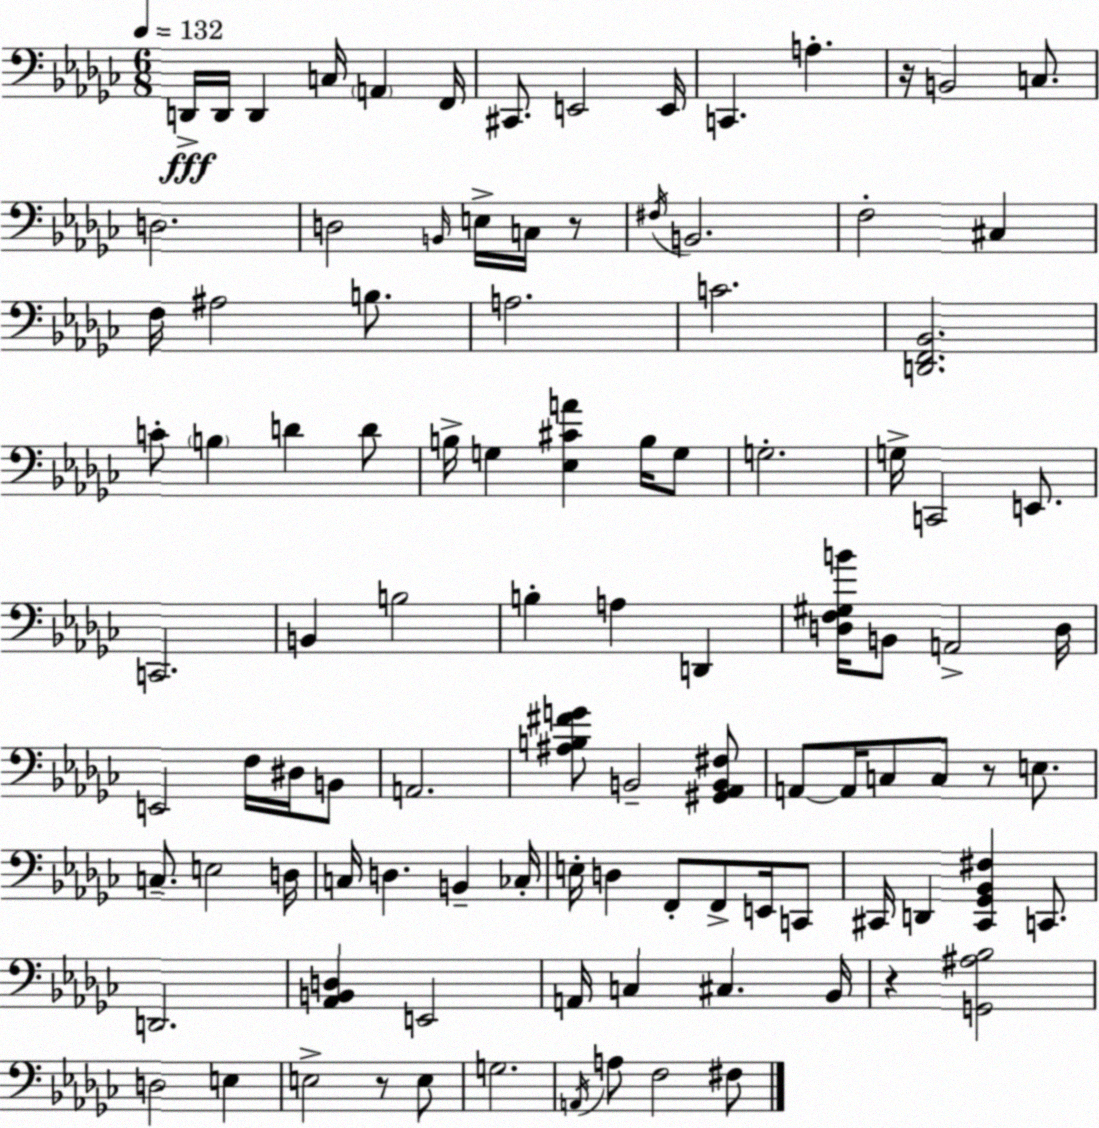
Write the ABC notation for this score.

X:1
T:
M:6/8
L:1/8
Q:1/4=132
K:Ebm clef=bass
!fff!!accent!=D,,/2 =D,,/2 =D,,2 =C,/2 =A,,2 F,,/2 | ^C,,3/2 =E,,4 =E,,/2 | =C,,3 .=A,3 | z/2 =B,,4 =C,3/2 |
=D,6 | =D,4 {=B,,/2} !accent!=E,/2 =C,/2 z | {/^F,/2} =B,,6 | .F,4 ^C,2 |
F,/2 ^A,4 =B,3/2 | =A,6 | =C6 | [=D,,F,,B,,]6 |
.=C =B,2 =D2 =D | !accent!=B,/2 =G,2 [E,^C=A]2 =B,/2 =G, | .=G,6 | !accent!=G,/2 =C,,4 =E,,3/2 |
=C,,6 | =B,,2 =B,4 | .=B,2 =A,2 =D,,2 | [=D,F,^G,=B]/2 =B,, !accent!=A,,4 =D,/2 |
=E,,4 F,/2 ^D,/2 =B,, | =A,,6 | [^A,=B,^F=G] !tenuto!=B,,4 [^G,,_A,,=B,,^F,] | =A,,- =A,,/2 =C, =C, z =E,3/2 |
!tenuto!=C,3/2 =E,4 =D,/2 | =C,/2 =D,3 !tenuto!=B,,2 ._C,/2 | .=E,/2 =D,2 .F,, !accent!F,, =E,,/2 =C,, | ^C,,/2 =D,,2 [^C,,G,,B,,^F,]2 =C,,3/2 |
=D,,6 | [A,,=B,,=D,]2 =E,,4 | =A,,/2 =C,2 ^C,3 B,,/2 | z2 [=G,,^A,B,]4 |
=D,4 =E,2 | !accent!=E,4 z =E, | =G,6 | {/=A,,/2} =A, F,4 ^F, |]